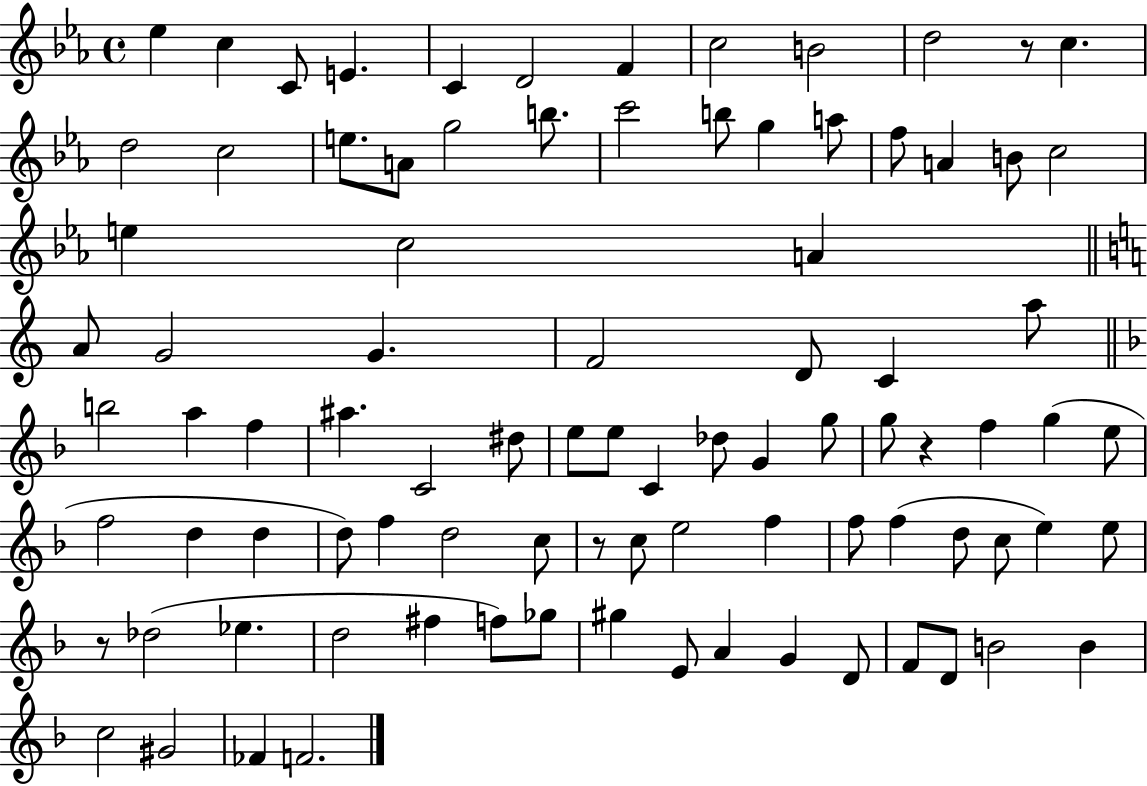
X:1
T:
M:C
L:1/8
K:Eb
e2 c2 C =E3 | C2 D4 F2 | c4 =B4 | d4 z c3 |
d4 c4 | =e3/2 =A g4 =b3/2 | c'4 =b g2 =a | f =A2 =B c4 |
=e2 c4 =A2 ||
K:Am
A G4 G3 | F4 D C2 a ||
K:F
=b4 a2 f2 | ^a3 C4 ^d | e e C2 _d G2 g | g z2 f2 (g2 e |
f4 d2 d2 | d) f2 d4 c | z c e4 f2 | f (f2 d c e2) e |
z (_d4 _e3 | d4 ^f2 =f) _g | ^g2 E A2 =G2 D | F D =B4 =B2 |
c4 ^G4 | _F2 =F6 |]